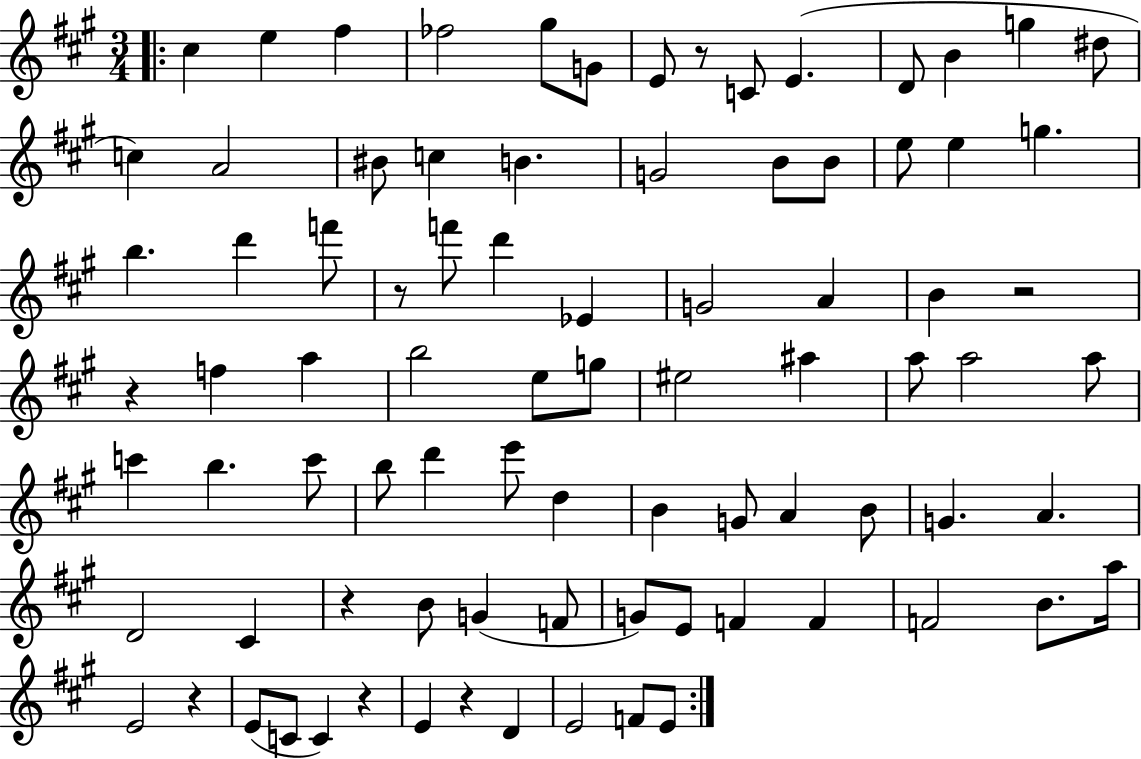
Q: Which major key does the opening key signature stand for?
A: A major